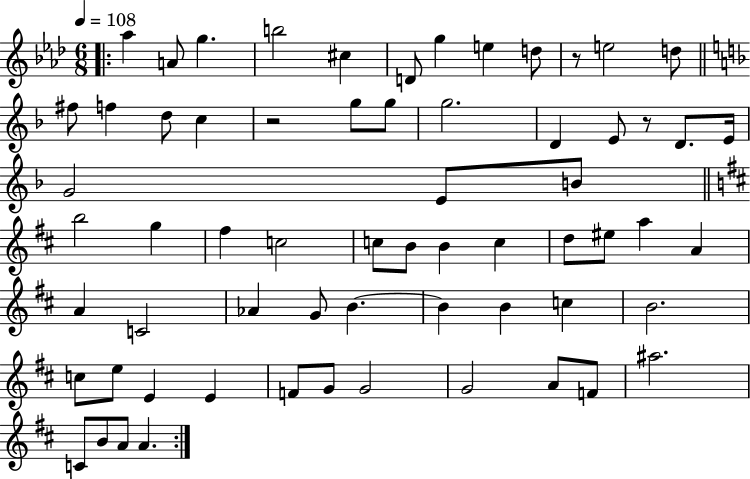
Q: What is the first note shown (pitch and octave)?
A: Ab5